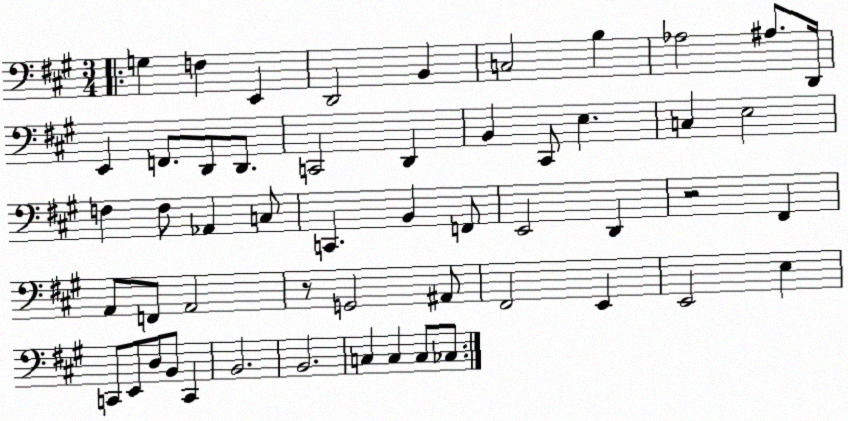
X:1
T:
M:3/4
L:1/8
K:A clef=bass
|: =G,2 =F,2 E,,2 | D,,4 B,,2 | =C,4 B,2 | _A,4 ^A,3/2 D,,/2 |
E,,2 =F,,3/2 D,, D,,3/2 | =C,,4 D,,2 | B,,2 C,, E,3 | =C,2 E,4 |
=F,2 =F, _A,,2 =C, | =C,,3 B,,2 =F,, | E,,4 D,,2 | z4 F,,2 |
A,, =F,, A,,4 | z =G,,4 ^A,, | F,,4 E,,2 | E,,4 E,2 |
=C,, E,, D, B,, =C,,2 | B,,6 | B,,6 | =C,2 =C,2 =C, _C, :|